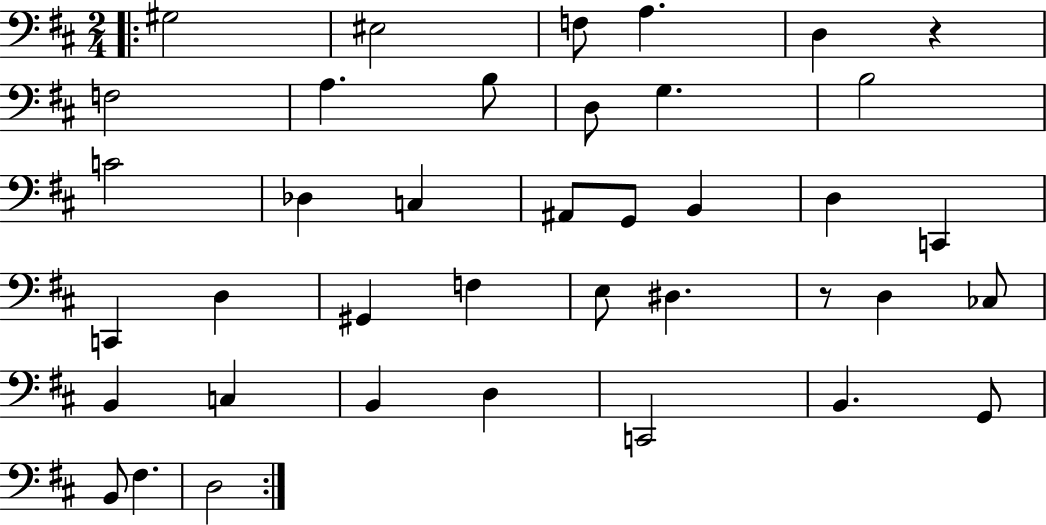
{
  \clef bass
  \numericTimeSignature
  \time 2/4
  \key d \major
  \repeat volta 2 { \bar ".|:" gis2 | eis2 | f8 a4. | d4 r4 | \break f2 | a4. b8 | d8 g4. | b2 | \break c'2 | des4 c4 | ais,8 g,8 b,4 | d4 c,4 | \break c,4 d4 | gis,4 f4 | e8 dis4. | r8 d4 ces8 | \break b,4 c4 | b,4 d4 | c,2 | b,4. g,8 | \break b,8 fis4. | d2 | }
}